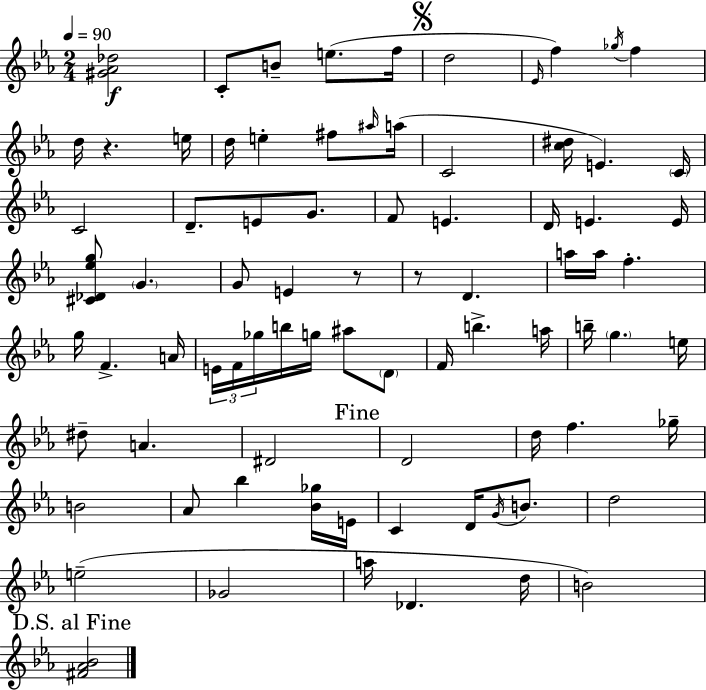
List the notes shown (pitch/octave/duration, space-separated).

[G#4,Ab4,Db5]/h C4/e B4/e E5/e. F5/s D5/h {Eb4/s} F5/q {Gb5/s} F5/q D5/s R/q. E5/s D5/s E5/q F#5/e {A#5/s} A5/s C4/h [C5,D#5]/s E4/q. C4/s C4/h D4/e. E4/e G4/e. F4/e E4/q. D4/s E4/q. E4/s [C#4,Db4,Eb5,G5]/e G4/q. G4/e E4/q R/e R/e D4/q. A5/s A5/s F5/q. G5/s F4/q. A4/s 3(E4/s F4/s Gb5/s) B5/s G5/s A#5/e D4/e F4/s B5/q. A5/s B5/s G5/q. E5/s D#5/e A4/q. D#4/h D4/h D5/s F5/q. Gb5/s B4/h Ab4/e Bb5/q [Bb4,Gb5]/s E4/s C4/q D4/s {G4/s} B4/e. D5/h E5/h Gb4/h A5/s Db4/q. D5/s B4/h [F#4,Ab4,Bb4]/h